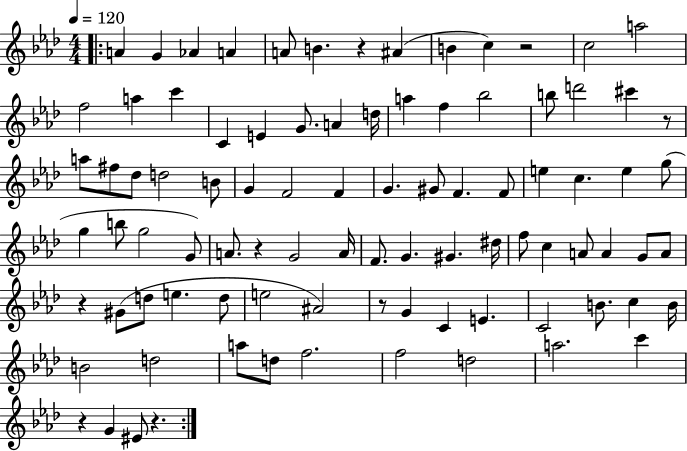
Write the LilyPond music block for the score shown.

{
  \clef treble
  \numericTimeSignature
  \time 4/4
  \key aes \major
  \tempo 4 = 120
  \repeat volta 2 { \bar ".|:" a'4 g'4 aes'4 a'4 | a'8 b'4. r4 ais'4( | b'4 c''4) r2 | c''2 a''2 | \break f''2 a''4 c'''4 | c'4 e'4 g'8. a'4 d''16 | a''4 f''4 bes''2 | b''8 d'''2 cis'''4 r8 | \break a''8 fis''8 des''8 d''2 b'8 | g'4 f'2 f'4 | g'4. gis'8 f'4. f'8 | e''4 c''4. e''4 g''8( | \break g''4 b''8 g''2 g'8) | a'8. r4 g'2 a'16 | f'8. g'4. gis'4. dis''16 | f''8 c''4 a'8 a'4 g'8 a'8 | \break r4 gis'8( d''8 e''4. d''8 | e''2 ais'2) | r8 g'4 c'4 e'4. | c'2 b'8. c''4 b'16 | \break b'2 d''2 | a''8 d''8 f''2. | f''2 d''2 | a''2. c'''4 | \break r4 g'4 eis'8 r4. | }
}